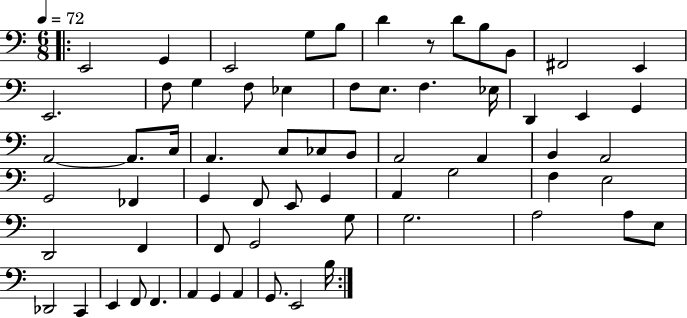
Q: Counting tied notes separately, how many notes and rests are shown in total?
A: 65